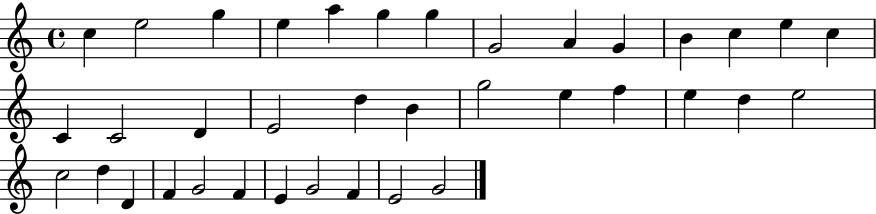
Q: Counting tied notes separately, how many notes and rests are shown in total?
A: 37